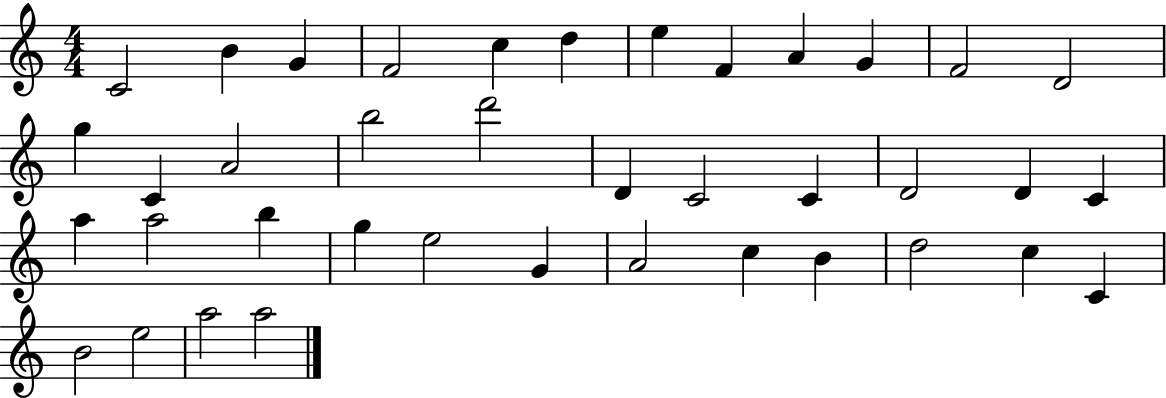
X:1
T:
M:4/4
L:1/8
K:C
C4 B2 G2 | F4 c2 d2 | e2 F2 A2 G2 | F4 D4 |
g2 C2 A4 | b4 d'4 | D2 C4 C2 | D4 D2 C2 |
a2 a4 b2 | g2 e4 G2 | A4 c2 B2 | d4 c2 C2 |
B4 e4 | a4 a4 |]